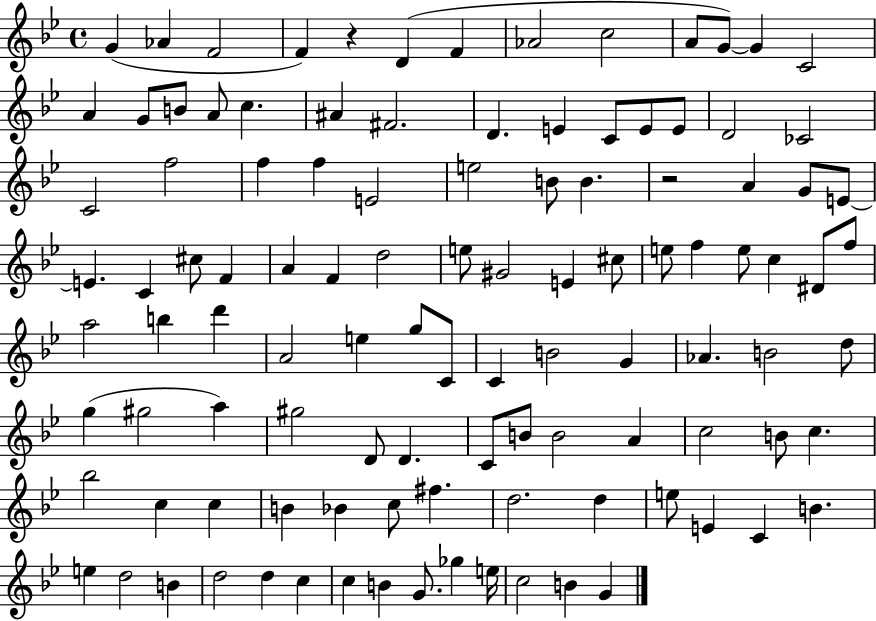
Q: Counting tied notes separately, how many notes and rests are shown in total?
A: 109